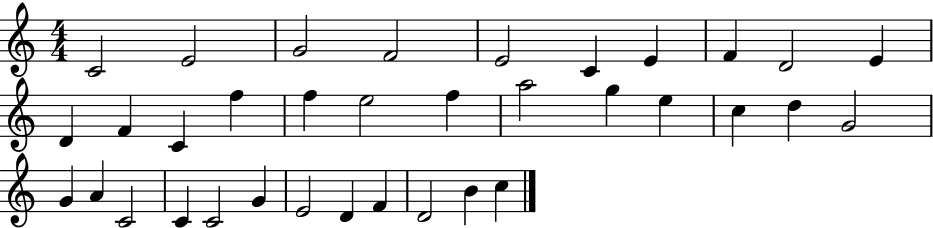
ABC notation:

X:1
T:
M:4/4
L:1/8
K:C
C4 E4 | G4 F4 | E4 C2 E2 | F2 D4 E2 |
D2 F2 C2 f2 | f2 e4 f2 | a4 g2 e2 | c2 d2 G4 |
G2 A2 C4 | C2 C4 G2 | E4 D2 F2 | D4 B2 c2 |]